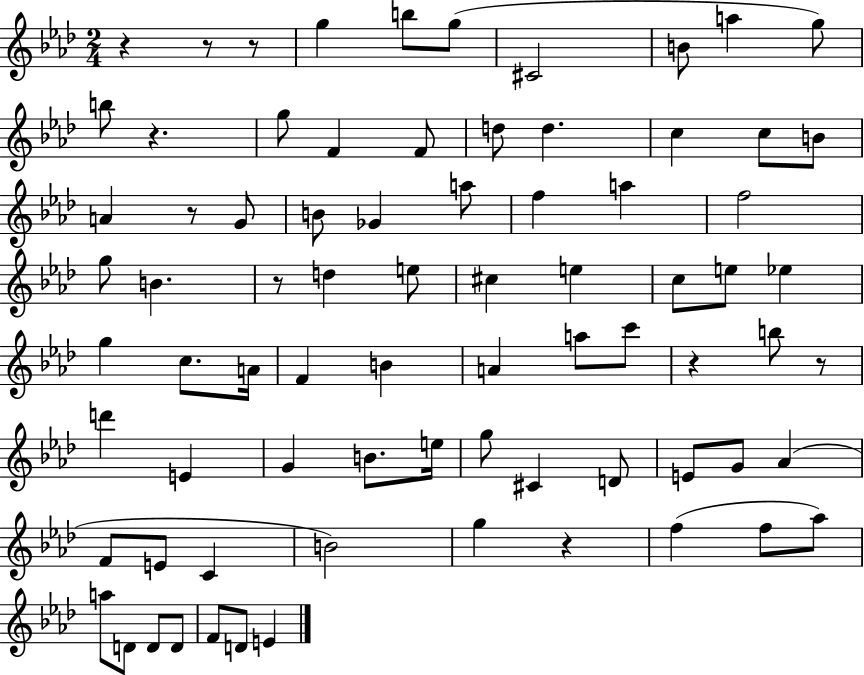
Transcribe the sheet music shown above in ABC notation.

X:1
T:
M:2/4
L:1/8
K:Ab
z2 z z | g2 =b (g | ^C4 | =B =a2 g) |
=b z3 | g F2 F | =d =d3 | c2 c =B |
=A2 z G | =B _G2 =a | f2 =a2 | f4 |
g =B3 | z =d2 =e | ^c2 =e2 | c =e _e2 |
g2 c3/2 =A/2 | F2 =B2 | =A2 =a c' | z2 =b z |
=d'2 =E2 | G2 =B3/2 =e/2 | g ^C2 =D | =E G (A2 |
F =E C2 | =B4) | g2 z2 | (f2 f a) |
=a =D =D =D | F =D =E2 |]